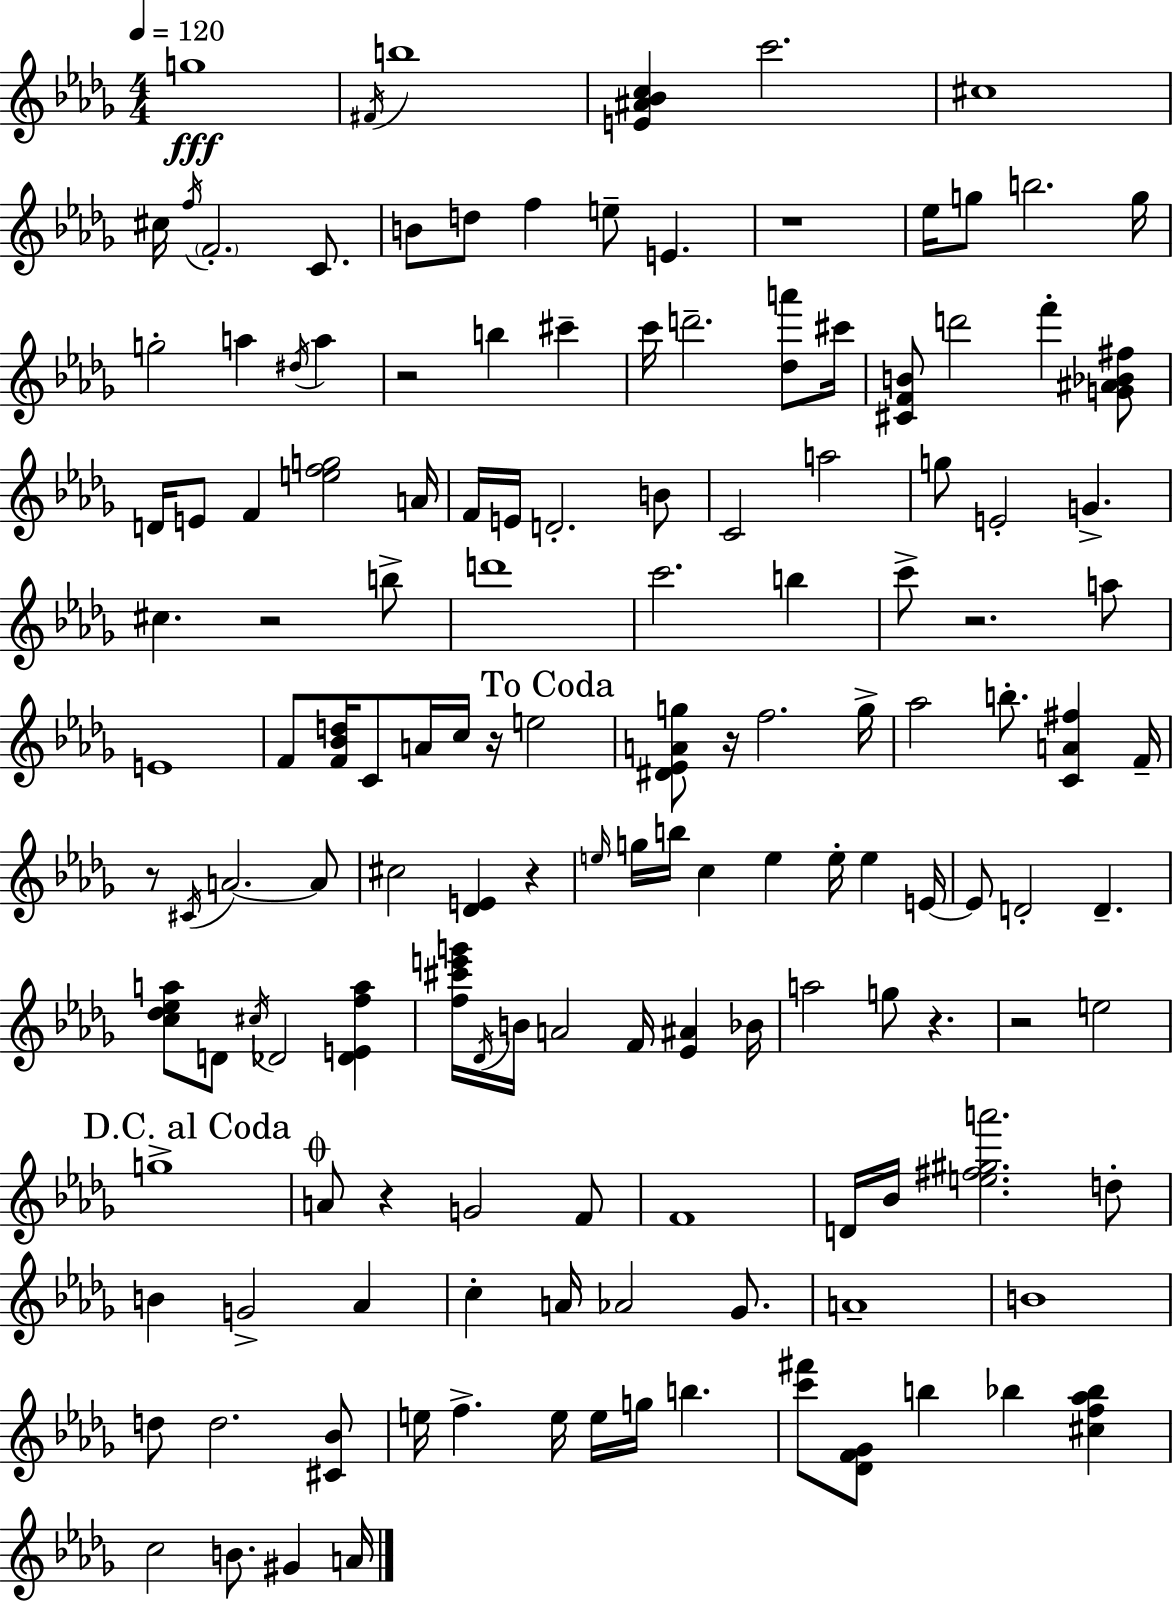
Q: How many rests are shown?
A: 11